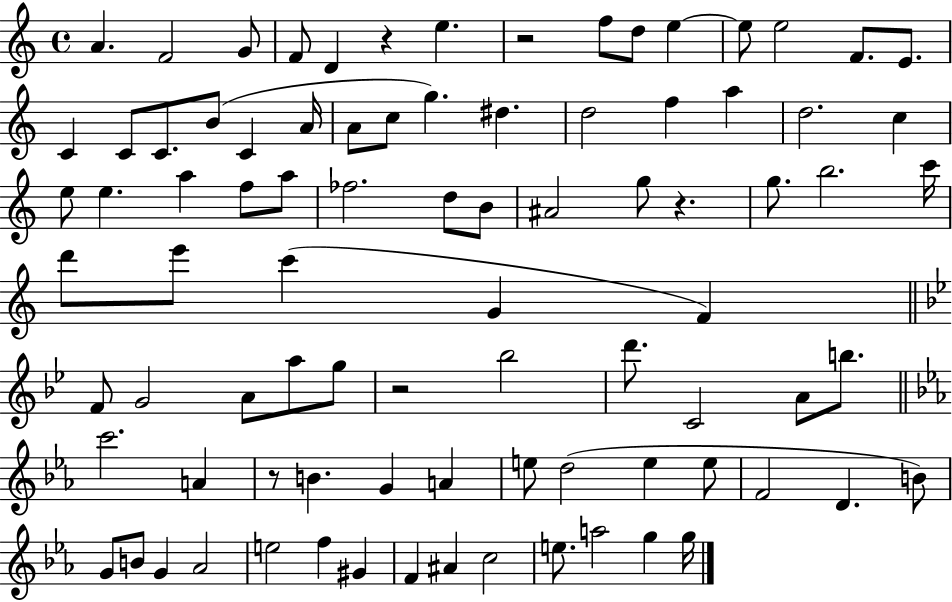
X:1
T:
M:C
L:1/8
K:C
A3 F4 G | F D2 z2 e3 | z4 f d e2- | e e4 F3/2 E3/2 |
C2 C C3/2 (B C2 A/2 | A c g3) ^d3 | d4 f2 a2 | d6 c2 |
e e3 a2 f a | _f6 d B | ^A4 g z3 | g3/2 b6 c'/2 |
d' e' (c'2 G2 F2) ||
K:Gm
F G4 A a g | z4 b4 | d'3/2 C4 A =b3/2 ||
K:Eb
c'6 =A2 | z =B3 G2 =A2 | =e (d4 =e2 =e | F4 D3 =B) |
G =B G2 A4 | =e4 f2 ^G2 | F2 ^A2 c4 | =e3/2 =a4 g2 g/2 |]